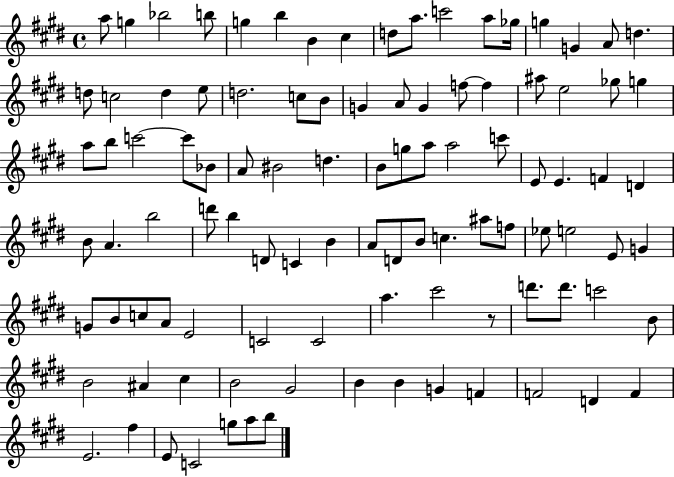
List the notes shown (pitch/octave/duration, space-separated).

A5/e G5/q Bb5/h B5/e G5/q B5/q B4/q C#5/q D5/e A5/e. C6/h A5/e Gb5/s G5/q G4/q A4/e D5/q. D5/e C5/h D5/q E5/e D5/h. C5/e B4/e G4/q A4/e G4/q F5/e F5/q A#5/e E5/h Gb5/e G5/q A5/e B5/e C6/h C6/e Bb4/e A4/e B#4/h D5/q. B4/e G5/e A5/e A5/h C6/e E4/e E4/q. F4/q D4/q B4/e A4/q. B5/h D6/e B5/q D4/e C4/q B4/q A4/e D4/e B4/e C5/q. A#5/e F5/e Eb5/e E5/h E4/e G4/q G4/e B4/e C5/e A4/e E4/h C4/h C4/h A5/q. C#6/h R/e D6/e. D6/e. C6/h B4/e B4/h A#4/q C#5/q B4/h G#4/h B4/q B4/q G4/q F4/q F4/h D4/q F4/q E4/h. F#5/q E4/e C4/h G5/e A5/e B5/e